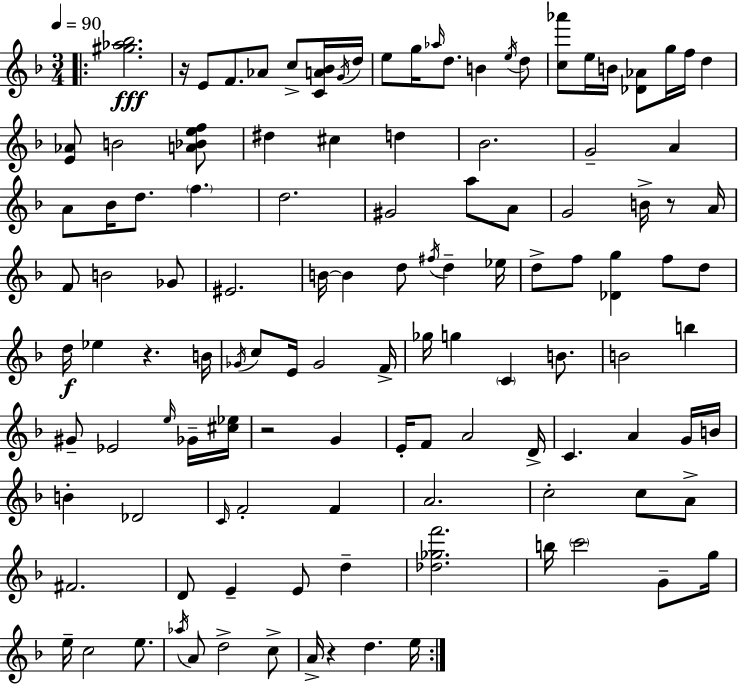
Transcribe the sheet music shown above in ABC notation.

X:1
T:
M:3/4
L:1/8
Q:1/4=90
K:F
|: !fff![^g_ab]6 | z/2 E F3/2 _A !accent!c [C=AB]/2 {/G/2} d/2 | e g/2 {_a/2} d3/2 =B2 {/e/2} d | [c_a'] e/2 =B/2 [_D_A] g/2 f/2 =d2 |
[E_A] =B4 [=A_Bef] | ^d2 ^c2 =d2 | B6 | !tenuto!G4 A2 |
A B/2 d3/2 f3 | d6 | ^G4 a A | G4 !accent!=B/2 z A/2 |
F =B4 _G | ^E6 | =B/2- =B2 d {/^f/2} !tenuto!d2 _e/2 | !accent!d f [_Dg]2 f =d |
!f!d/2 _e2 z3 =B/2 | {/_G/2} c E/2 _G4 !accent!F/2 | _g/2 =g2 C2 =B3/2 | =B4 =b2 |
!tenuto!^G _E4 {=e/2} !tenuto!_G/2 [^c_e]/2 | z4 G2 | .E/2 F A4 !accent!D/2 | C3 A2 G/2 =B/2 |
.=B2 _D4 | {C/2} .F4 F2 | A6 | .c4 c !accent!A |
^F6 | D !tenuto!E2 E !tenuto!d2 | [_d_gf']6 | =b/2 c'4 !tenuto!G g/2 |
!tenuto!e/2 c4 e3/2 | {/_a/2} =A !accent!d4 !accent!c | !accent!A/2 z2 d3 e/2 :|